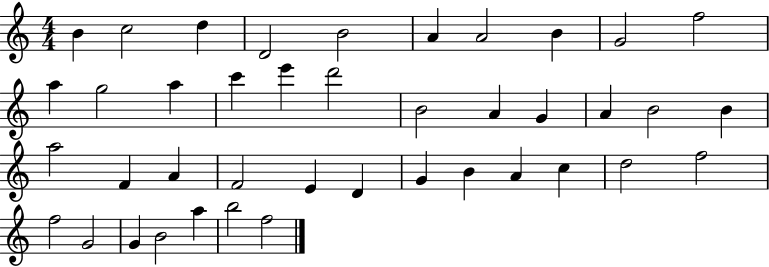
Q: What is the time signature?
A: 4/4